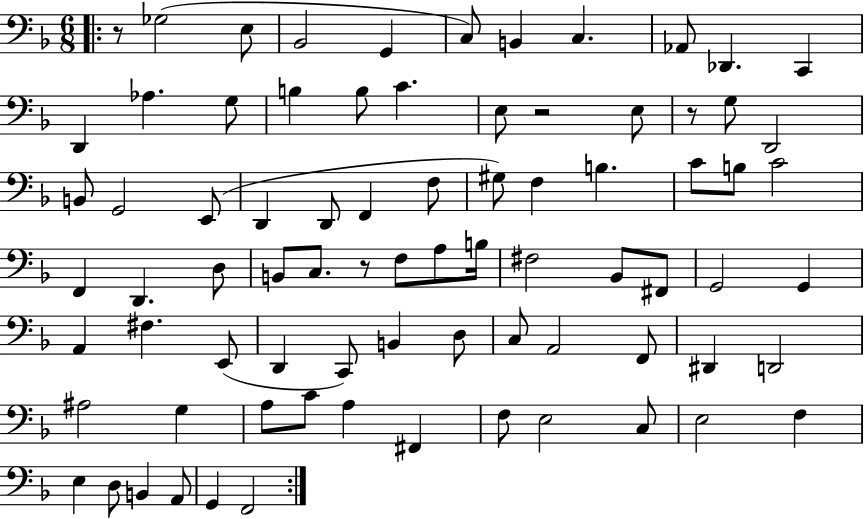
{
  \clef bass
  \numericTimeSignature
  \time 6/8
  \key f \major
  \repeat volta 2 { \bar ".|:" r8 ges2( e8 | bes,2 g,4 | c8) b,4 c4. | aes,8 des,4. c,4 | \break d,4 aes4. g8 | b4 b8 c'4. | e8 r2 e8 | r8 g8 d,2 | \break b,8 g,2 e,8( | d,4 d,8 f,4 f8 | gis8) f4 b4. | c'8 b8 c'2 | \break f,4 d,4. d8 | b,8 c8. r8 f8 a8 b16 | fis2 bes,8 fis,8 | g,2 g,4 | \break a,4 fis4. e,8( | d,4 c,8) b,4 d8 | c8 a,2 f,8 | dis,4 d,2 | \break ais2 g4 | a8 c'8 a4 fis,4 | f8 e2 c8 | e2 f4 | \break e4 d8 b,4 a,8 | g,4 f,2 | }
}